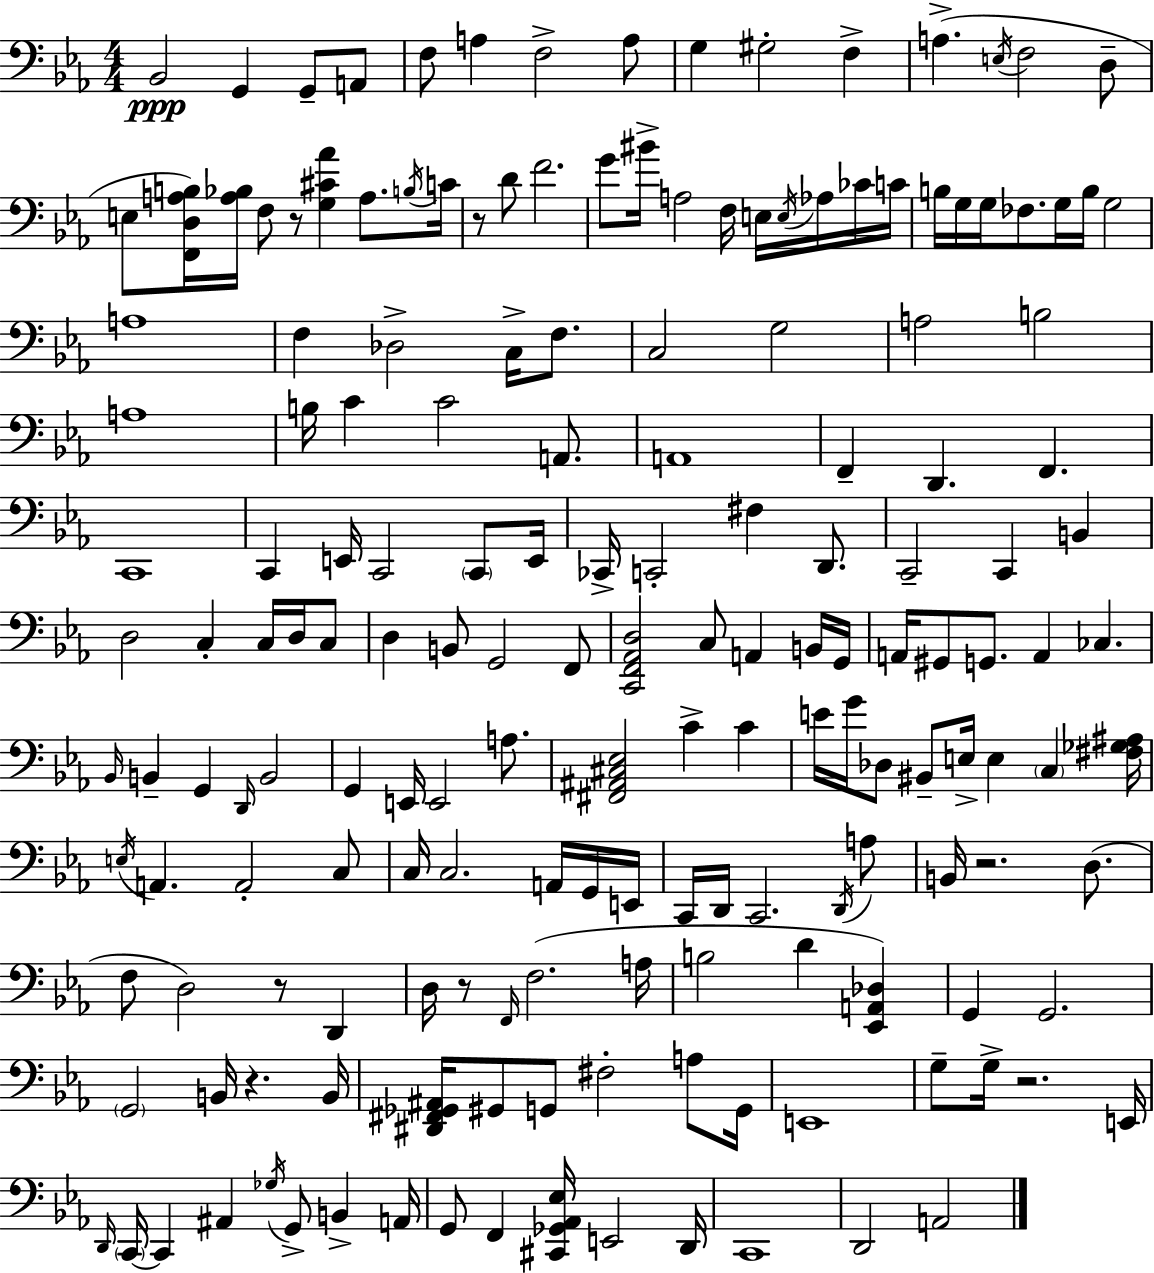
{
  \clef bass
  \numericTimeSignature
  \time 4/4
  \key ees \major
  bes,2\ppp g,4 g,8-- a,8 | f8 a4 f2-> a8 | g4 gis2-. f4-> | a4.->( \acciaccatura { e16 } f2 d8-- | \break e8 <f, d a b>16) <a bes>16 f8 r8 <g cis' aes'>4 a8. \acciaccatura { b16 } c'16 | r8 d'8 f'2. | g'8 bis'16-> a2 f16 e16 \acciaccatura { e16 } aes16 ces'16 c'16 | b16 g16 g16 fes8. g16 b16 g2 | \break a1 | f4 des2-> c16-> f8. | c2 g2 | a2 b2 | \break a1 | b16 c'4 c'2 a,8. | a,1 | f,4-- d,4. f,4. | \break c,1 | c,4 e,16 c,2 \parenthesize c,8 e,16 | ces,16-> c,2-. fis4 d,8. | c,2-- c,4 b,4 | \break d2 c4-. c16 d16 c8 | d4 b,8 g,2 f,8 | <c, f, aes, d>2 c8 a,4 b,16 g,16 | a,16 gis,8 g,8. a,4 ces4. | \break \grace { bes,16 } b,4-- g,4 \grace { d,16 } b,2 | g,4 e,16 e,2 a8. | <fis, ais, cis ees>2 c'4-> c'4 | e'16 g'16 des8 bis,8-- e16-> e4 \parenthesize c4 <fis ges ais>16 | \break \acciaccatura { e16 } a,4. a,2-. c8 | c16 c2. a,16 g,16 e,16 | c,16 d,16 c,2. \acciaccatura { d,16 } a8 | b,16 r2. d8.( | \break f8 d2) r8 d,4 | d16 r8 \grace { f,16 }( f2. a16 | b2 d'4 <ees, a, des>4) | g,4 g,2. | \break \parenthesize g,2 b,16 r4. b,16 | <dis, fis, ges, ais,>16 gis,8 g,8 fis2-. a8 g,16 | e,1 | g8-- g16-> r2. e,16 | \break \grace { d,16 } \parenthesize c,16~ c,4 ais,4 \acciaccatura { ges16 } g,8-> b,4-> a,16 | g,8 f,4 <cis, ges, aes, ees>16 e,2 d,16 | c,1 | d,2 a,2 | \break \bar "|."
}